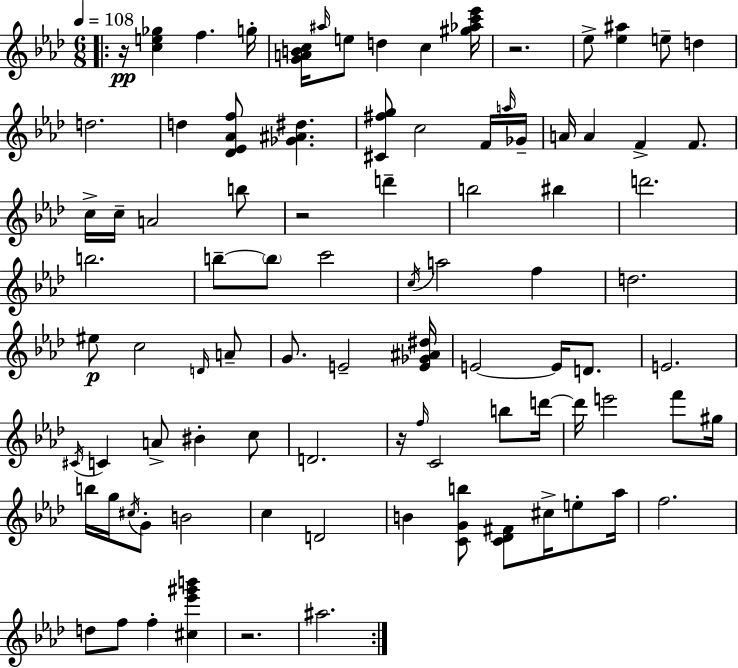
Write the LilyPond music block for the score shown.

{
  \clef treble
  \numericTimeSignature
  \time 6/8
  \key aes \major
  \tempo 4 = 108
  \repeat volta 2 { \bar ".|:" r16\pp <c'' e'' ges''>4 f''4. g''16-. | <g' a' b' c''>16 \grace { ais''16 } e''8 d''4 c''4 <gis'' aes'' c''' ees'''>16 | r2. | ees''8-> <ees'' ais''>4 e''8-- d''4 | \break d''2. | d''4 <des' ees' aes' f''>8 <ges' ais' dis''>4. | <cis' fis'' g''>8 c''2 f'16 \grace { a''16 } ges'16-- | a'16 a'4 f'4-> f'8. | \break c''16-> c''16-- a'2 b''8 | r2 d'''4-- | b''2 bis''4 | d'''2. | \break b''2. | b''8--~ \parenthesize b''8 c'''2 | \acciaccatura { c''16 } a''2 f''4 | d''2. | \break eis''8\p c''2 \grace { d'16 } a'8-- | g'8. e'2-- <e' ges' ais' dis''>16 | e'2~ e'16 d'8. | e'2. | \break \acciaccatura { cis'16 } c'4 a'8-> bis'4-. c''8 | d'2. | r16 \grace { f''16 } c'2 b''8 d'''16~ | d'''16 e'''2 f'''8 gis''16 | \break b''16 g''16 \acciaccatura { cis''16 } g'8-. b'2 | c''4 d'2 | b'4 <c' g' b''>8 <c' des' fis'>8 cis''16-> e''8-. aes''16 | f''2. | \break d''8 f''8 f''4-. <cis'' ees''' gis''' b'''>4 | r2. | ais''2. | }
}